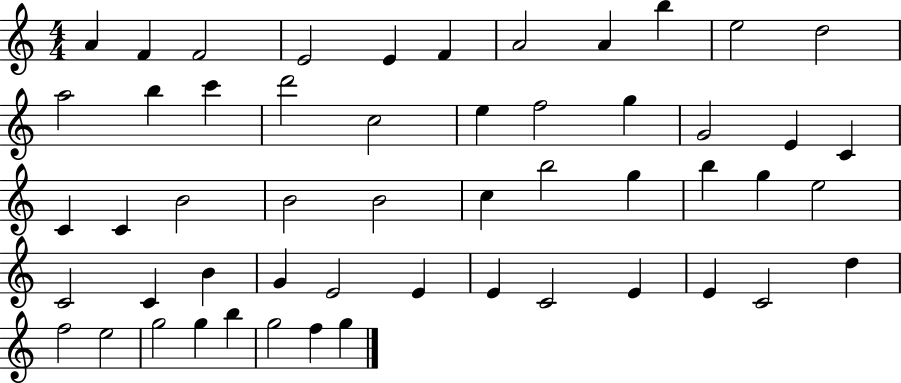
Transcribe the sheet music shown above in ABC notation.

X:1
T:
M:4/4
L:1/8
K:C
A2 F2 F4 | E4 E2 F2 | A4 A2 b2 | e4 d4 |
a4 b2 c'2 | d'4 c4 | e2 f4 g2 | G4 E2 C2 |
C2 C2 B4 | B4 B4 | c2 b4 g2 | b2 g2 e4 |
C4 C2 B2 | G2 E4 E2 | E2 C4 E2 | E2 C4 d2 |
f4 e4 | g4 g2 b2 | g4 f2 g2 |]